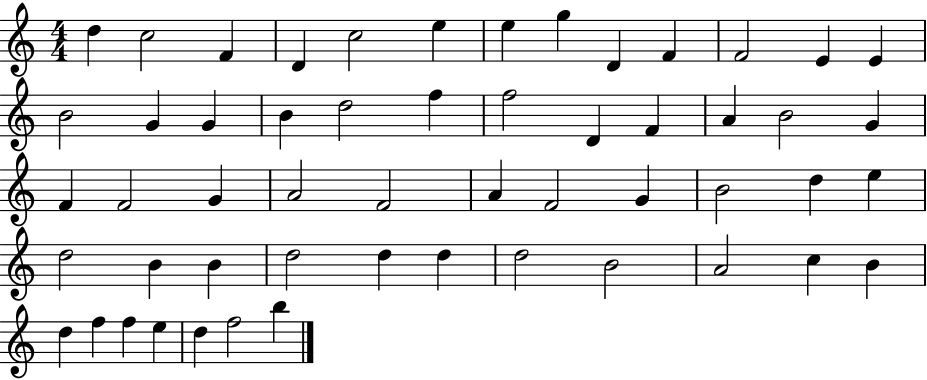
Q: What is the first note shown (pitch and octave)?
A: D5